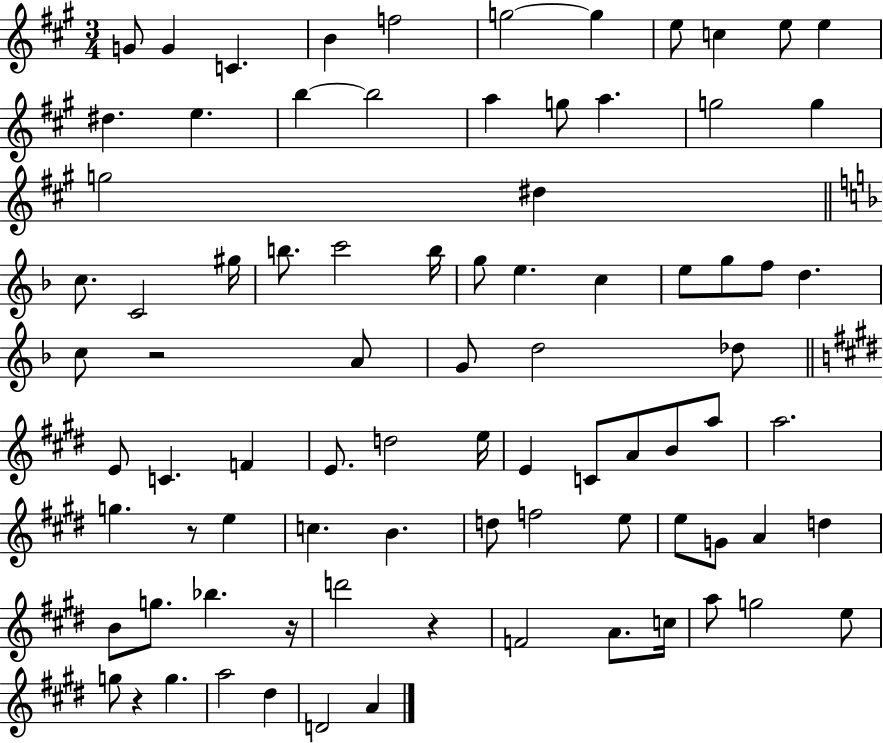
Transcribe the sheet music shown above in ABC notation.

X:1
T:
M:3/4
L:1/8
K:A
=G =G2 =C3 | B2 =f4 | =g4- =g2 | e =c2 e e2 |
^d3 e3 | b2- b4 | a2 =g a3 | =g4 =g2 |
=g4 ^d2 ||
K:F
c3/2 C4 ^g/2 | =b3/2 c'4 =b/2 | g e3 c2 | e g f d3 |
c z4 A | G d4 _d ||
K:E
E =C3 =F2 | E3/2 =d4 e/2 | E2 =C A B a | a6 |
=g3 z e2 | =c3 B3 | =d =f4 e | e =G A2 =d2 |
B =g3/2 _b3 z/2 | =d'4 z2 | =F4 A3/2 =c/2 | a =g4 e |
=g z2 =g3 | a4 d2 | =D4 A2 |]